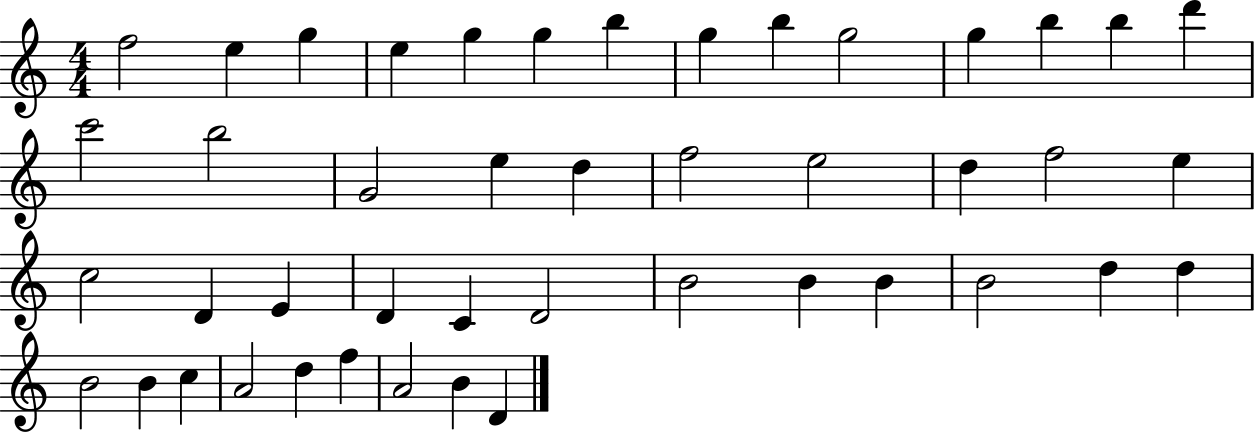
F5/h E5/q G5/q E5/q G5/q G5/q B5/q G5/q B5/q G5/h G5/q B5/q B5/q D6/q C6/h B5/h G4/h E5/q D5/q F5/h E5/h D5/q F5/h E5/q C5/h D4/q E4/q D4/q C4/q D4/h B4/h B4/q B4/q B4/h D5/q D5/q B4/h B4/q C5/q A4/h D5/q F5/q A4/h B4/q D4/q